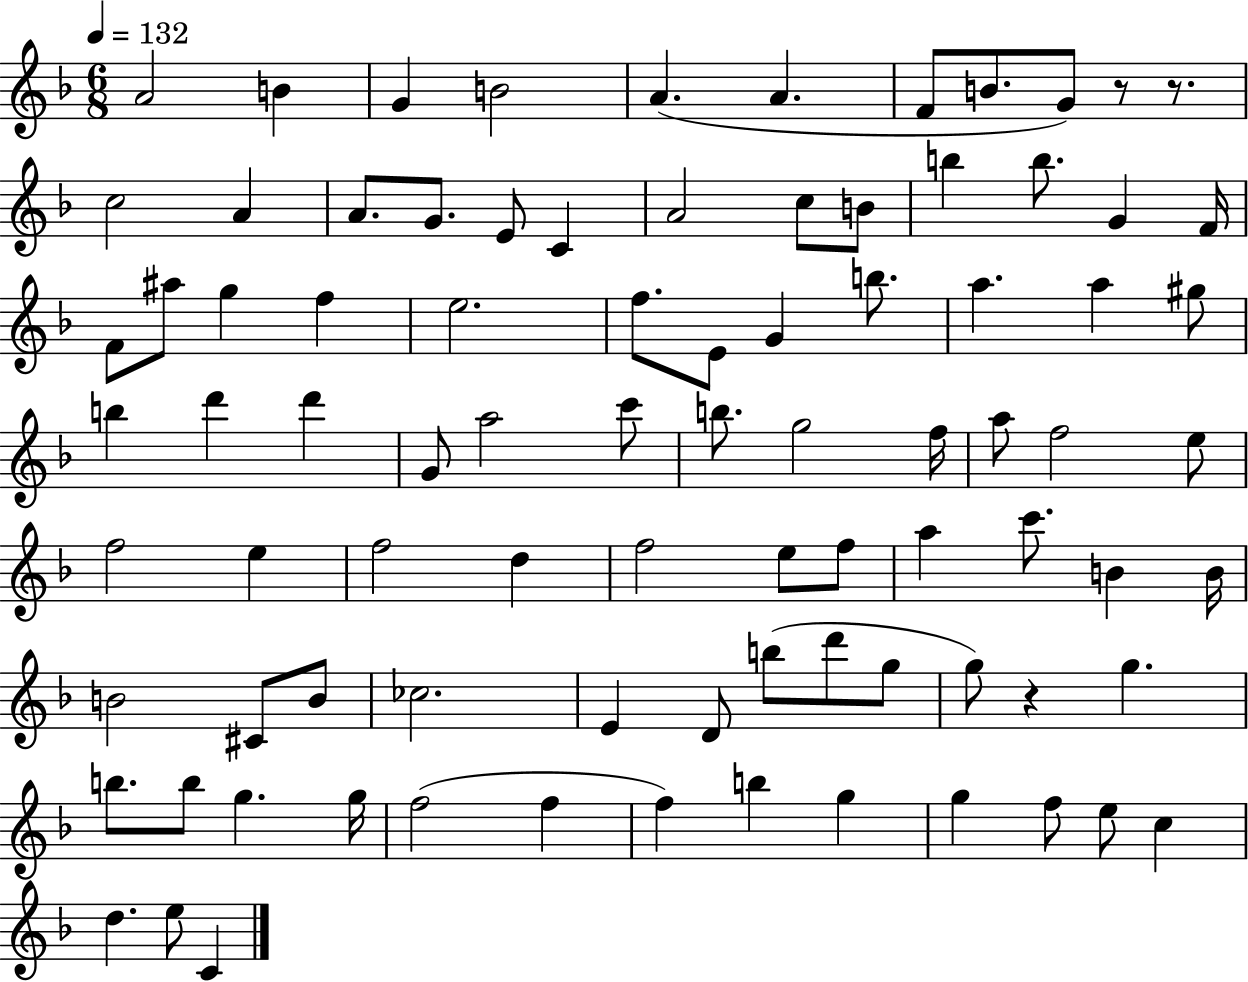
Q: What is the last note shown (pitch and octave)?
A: C4